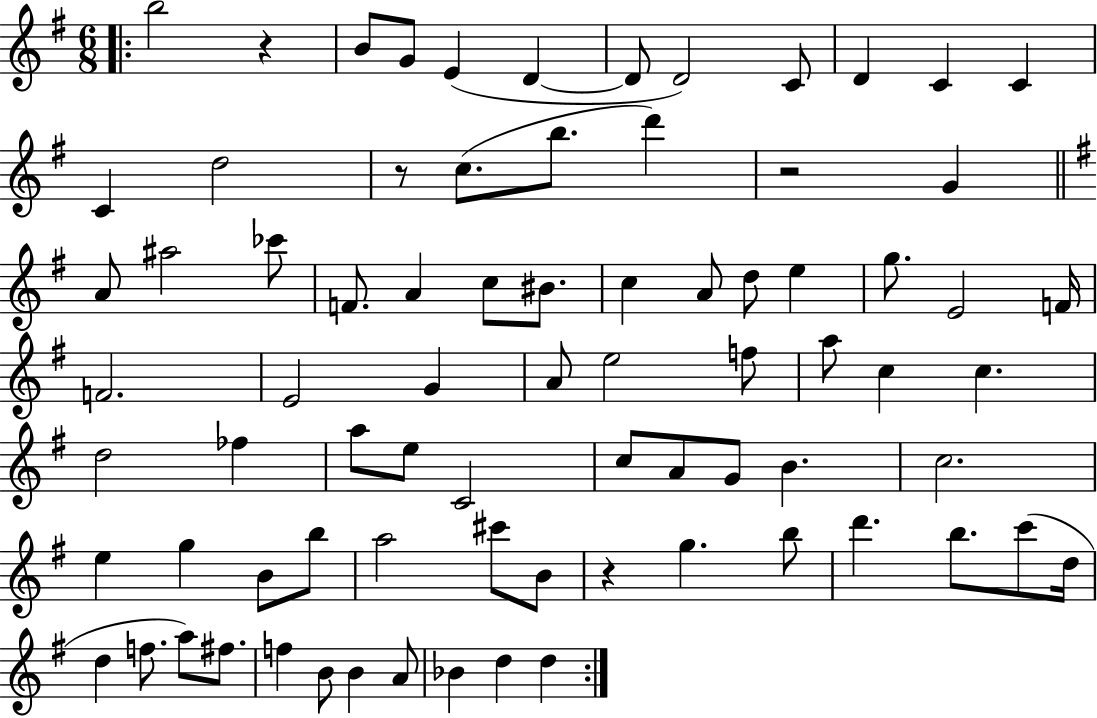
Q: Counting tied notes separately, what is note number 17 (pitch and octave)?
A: G4